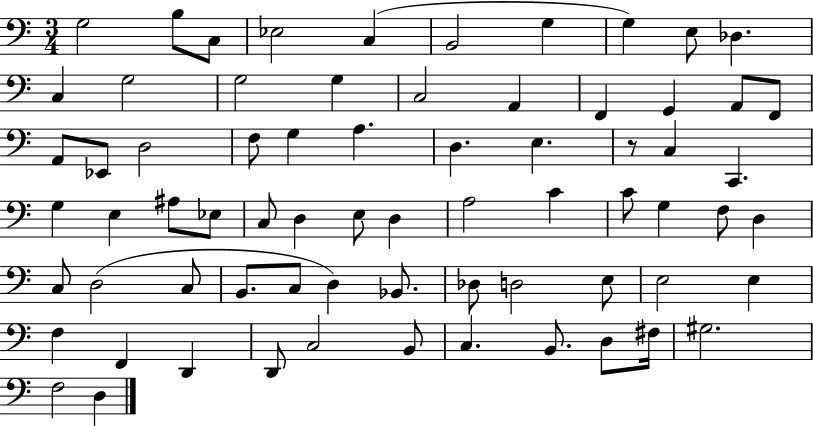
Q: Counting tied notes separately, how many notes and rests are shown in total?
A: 70